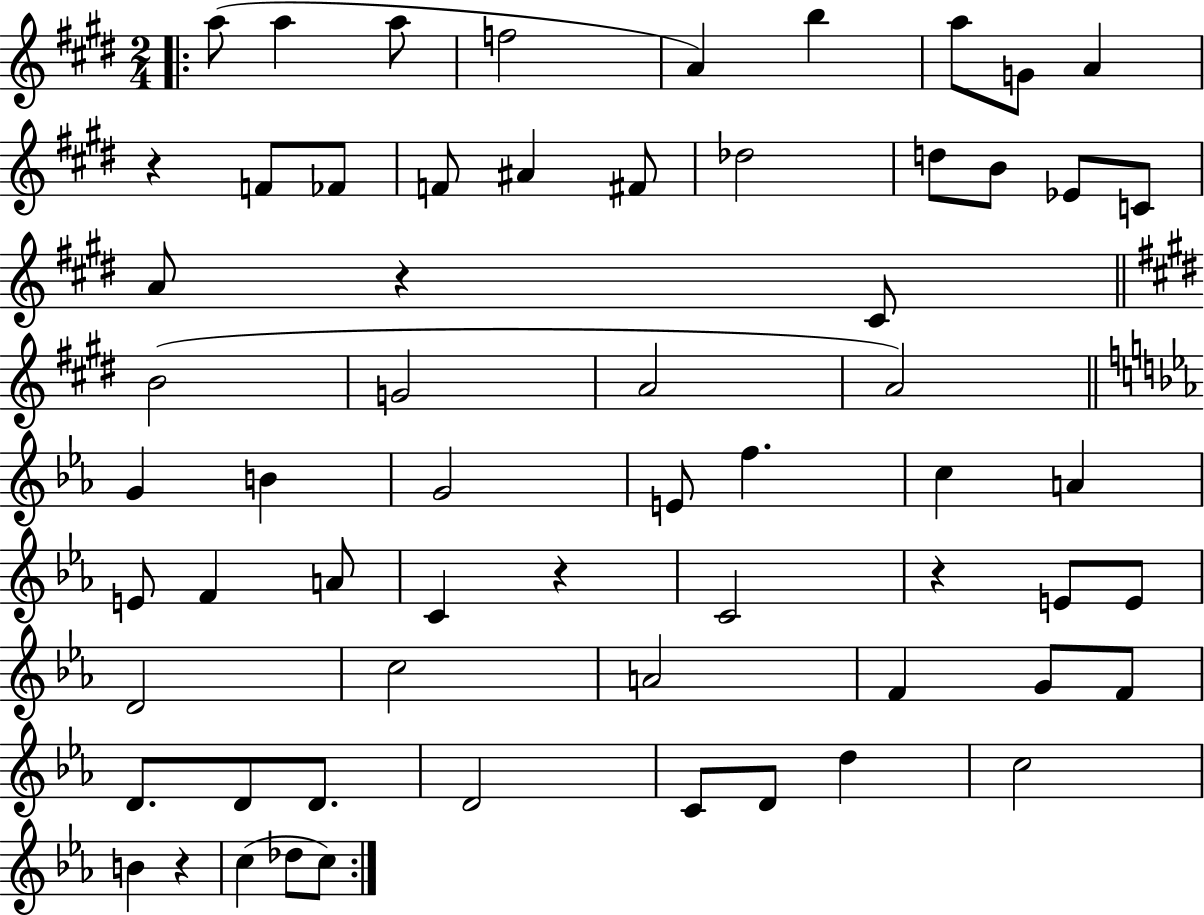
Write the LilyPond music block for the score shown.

{
  \clef treble
  \numericTimeSignature
  \time 2/4
  \key e \major
  \repeat volta 2 { \bar ".|:" a''8( a''4 a''8 | f''2 | a'4) b''4 | a''8 g'8 a'4 | \break r4 f'8 fes'8 | f'8 ais'4 fis'8 | des''2 | d''8 b'8 ees'8 c'8 | \break a'8 r4 cis'8 | \bar "||" \break \key e \major b'2( | g'2 | a'2 | a'2) | \break \bar "||" \break \key ees \major g'4 b'4 | g'2 | e'8 f''4. | c''4 a'4 | \break e'8 f'4 a'8 | c'4 r4 | c'2 | r4 e'8 e'8 | \break d'2 | c''2 | a'2 | f'4 g'8 f'8 | \break d'8. d'8 d'8. | d'2 | c'8 d'8 d''4 | c''2 | \break b'4 r4 | c''4( des''8 c''8) | }
}